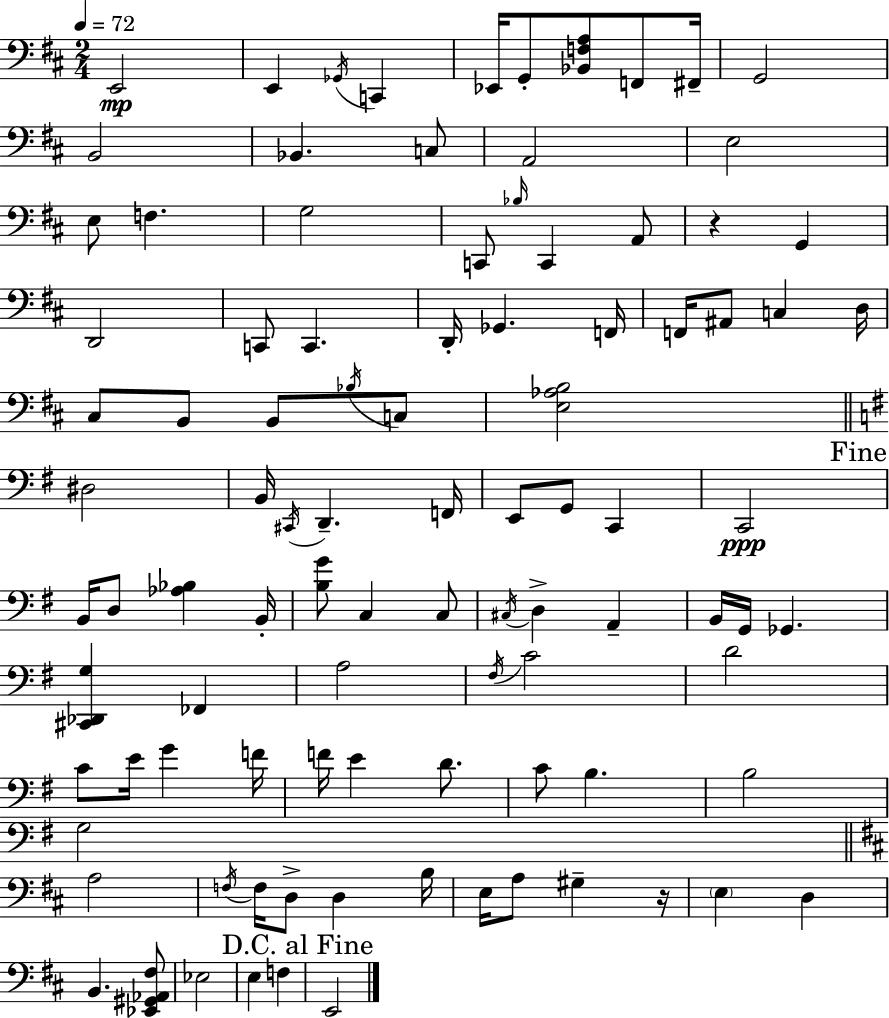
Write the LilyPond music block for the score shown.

{
  \clef bass
  \numericTimeSignature
  \time 2/4
  \key d \major
  \tempo 4 = 72
  e,2\mp | e,4 \acciaccatura { ges,16 } c,4 | ees,16 g,8-. <bes, f a>8 f,8 fis,16-- | g,2 | \break b,2 | bes,4. c8 | a,2 | e2 | \break e8 f4. | g2 | c,8 \grace { bes16 } c,4 a,8 | r4 g,4 | \break d,2 | c,8 c,4. | d,16-. ges,4. f,16 | f,16 ais,8 c4 d16 | \break cis8 b,8 b,8 \acciaccatura { bes16 } c8 | <e aes b>2 | \bar "||" \break \key g \major dis2 | b,16 \acciaccatura { cis,16 } d,4.-- f,16 | e,8 g,8 c,4 | c,2\ppp | \break \once \override Score.RehearsalMark.break-visibility = #begin-of-line-invisible \once \override Score.RehearsalMark.self-alignment-X = #RIGHT \mark "Fine" b,16 d8 <aes bes>4 b,16-. | <b g'>8 c4 c8 | \acciaccatura { cis16 } d4-> a,4-- | b,16 g,16 ges,4. | \break <cis, des, g>4 fes,4 | a2 | \acciaccatura { fis16 } c'2 | d'2 | \break c'8 e'16 g'4 f'16 | f'16 e'4 d'8. | c'8 b4. | b2 | \break g2 | \bar "||" \break \key b \minor a2 | \acciaccatura { f16 } f16 d8-> d4 b16 | e16 a8 gis4-- r16 | \parenthesize e4 d4 | \break b,4. <ees, gis, aes, fis>8 | ees2 | e4 f4 | e,2 | \break \once \override Score.RehearsalMark.break-visibility = #begin-of-line-invisible \once \override Score.RehearsalMark.self-alignment-X = #RIGHT \mark "D.C. al Fine" \bar "|."
}